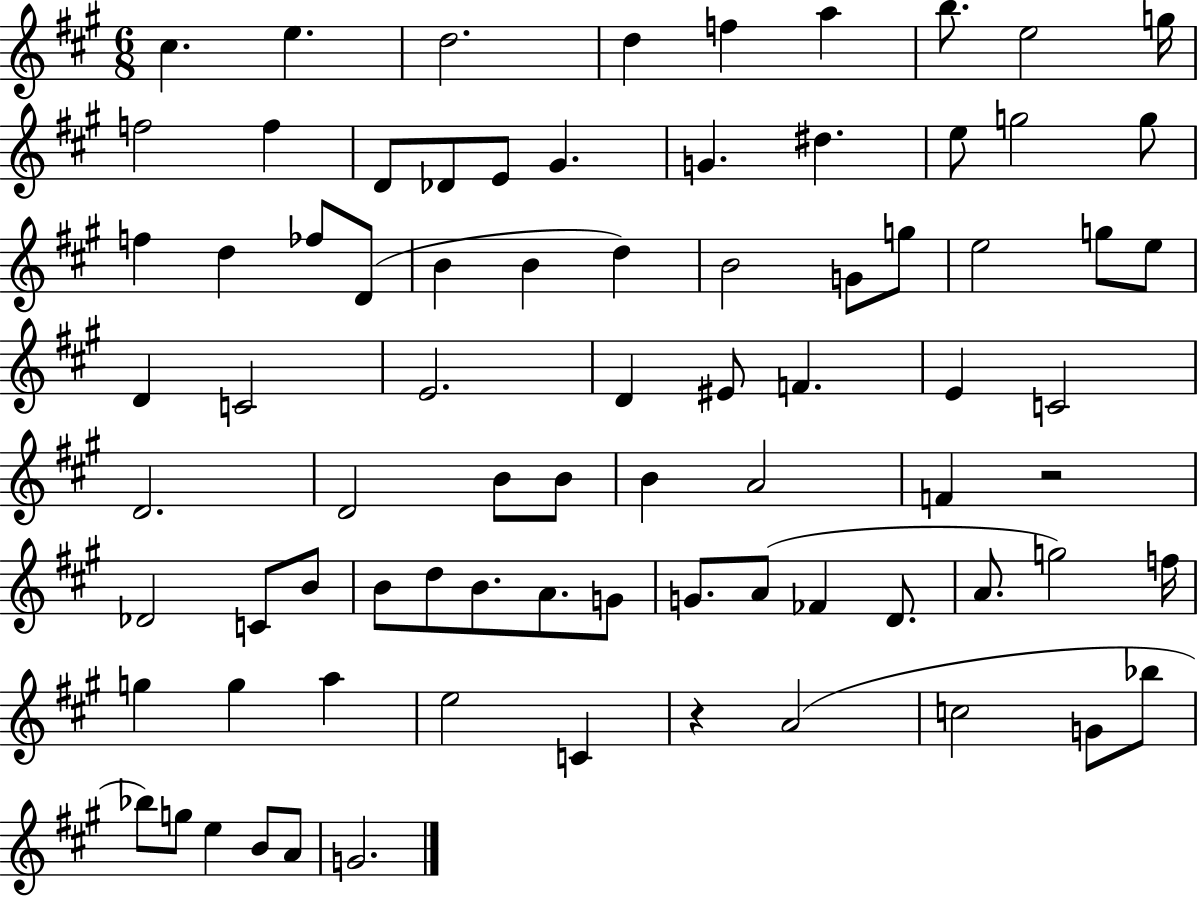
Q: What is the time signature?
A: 6/8